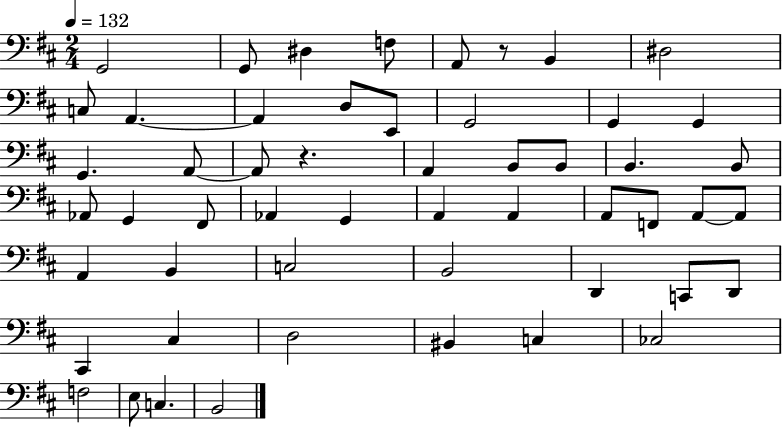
{
  \clef bass
  \numericTimeSignature
  \time 2/4
  \key d \major
  \tempo 4 = 132
  g,2 | g,8 dis4 f8 | a,8 r8 b,4 | dis2 | \break c8 a,4.~ | a,4 d8 e,8 | g,2 | g,4 g,4 | \break g,4. a,8~ | a,8 r4. | a,4 b,8 b,8 | b,4. b,8 | \break aes,8 g,4 fis,8 | aes,4 g,4 | a,4 a,4 | a,8 f,8 a,8~ a,8 | \break a,4 b,4 | c2 | b,2 | d,4 c,8 d,8 | \break cis,4 cis4 | d2 | bis,4 c4 | ces2 | \break f2 | e8 c4. | b,2 | \bar "|."
}